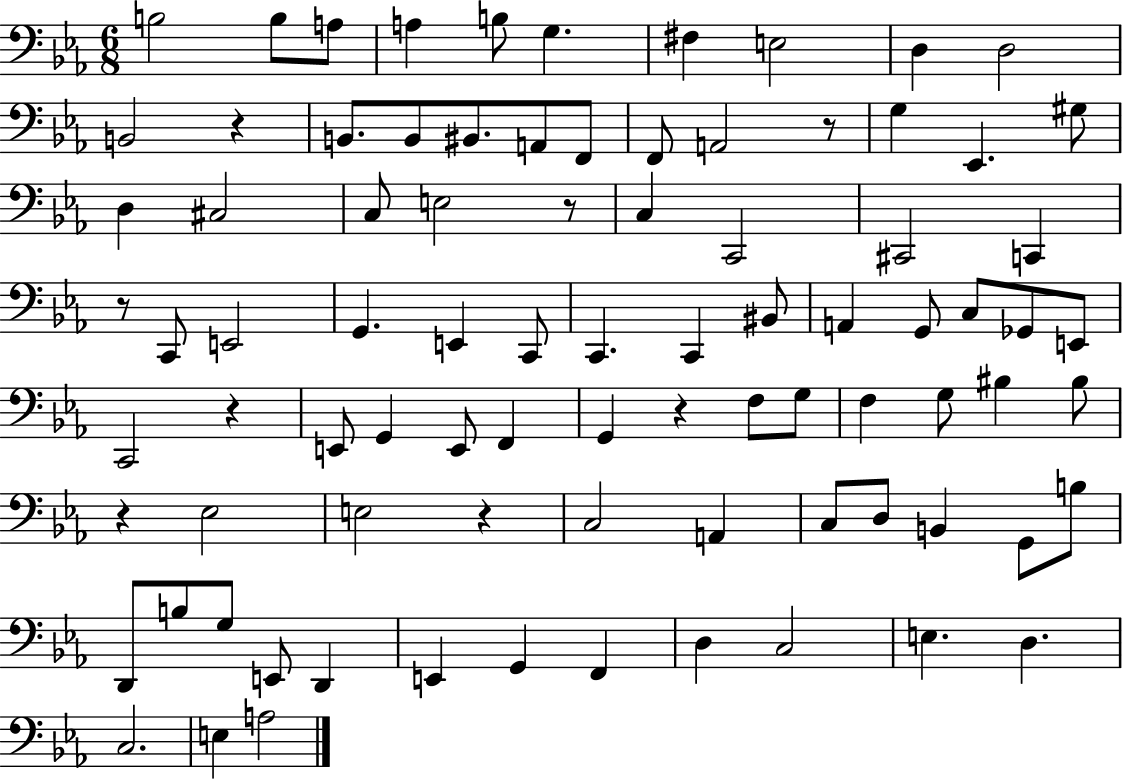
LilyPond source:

{
  \clef bass
  \numericTimeSignature
  \time 6/8
  \key ees \major
  b2 b8 a8 | a4 b8 g4. | fis4 e2 | d4 d2 | \break b,2 r4 | b,8. b,8 bis,8. a,8 f,8 | f,8 a,2 r8 | g4 ees,4. gis8 | \break d4 cis2 | c8 e2 r8 | c4 c,2 | cis,2 c,4 | \break r8 c,8 e,2 | g,4. e,4 c,8 | c,4. c,4 bis,8 | a,4 g,8 c8 ges,8 e,8 | \break c,2 r4 | e,8 g,4 e,8 f,4 | g,4 r4 f8 g8 | f4 g8 bis4 bis8 | \break r4 ees2 | e2 r4 | c2 a,4 | c8 d8 b,4 g,8 b8 | \break d,8 b8 g8 e,8 d,4 | e,4 g,4 f,4 | d4 c2 | e4. d4. | \break c2. | e4 a2 | \bar "|."
}